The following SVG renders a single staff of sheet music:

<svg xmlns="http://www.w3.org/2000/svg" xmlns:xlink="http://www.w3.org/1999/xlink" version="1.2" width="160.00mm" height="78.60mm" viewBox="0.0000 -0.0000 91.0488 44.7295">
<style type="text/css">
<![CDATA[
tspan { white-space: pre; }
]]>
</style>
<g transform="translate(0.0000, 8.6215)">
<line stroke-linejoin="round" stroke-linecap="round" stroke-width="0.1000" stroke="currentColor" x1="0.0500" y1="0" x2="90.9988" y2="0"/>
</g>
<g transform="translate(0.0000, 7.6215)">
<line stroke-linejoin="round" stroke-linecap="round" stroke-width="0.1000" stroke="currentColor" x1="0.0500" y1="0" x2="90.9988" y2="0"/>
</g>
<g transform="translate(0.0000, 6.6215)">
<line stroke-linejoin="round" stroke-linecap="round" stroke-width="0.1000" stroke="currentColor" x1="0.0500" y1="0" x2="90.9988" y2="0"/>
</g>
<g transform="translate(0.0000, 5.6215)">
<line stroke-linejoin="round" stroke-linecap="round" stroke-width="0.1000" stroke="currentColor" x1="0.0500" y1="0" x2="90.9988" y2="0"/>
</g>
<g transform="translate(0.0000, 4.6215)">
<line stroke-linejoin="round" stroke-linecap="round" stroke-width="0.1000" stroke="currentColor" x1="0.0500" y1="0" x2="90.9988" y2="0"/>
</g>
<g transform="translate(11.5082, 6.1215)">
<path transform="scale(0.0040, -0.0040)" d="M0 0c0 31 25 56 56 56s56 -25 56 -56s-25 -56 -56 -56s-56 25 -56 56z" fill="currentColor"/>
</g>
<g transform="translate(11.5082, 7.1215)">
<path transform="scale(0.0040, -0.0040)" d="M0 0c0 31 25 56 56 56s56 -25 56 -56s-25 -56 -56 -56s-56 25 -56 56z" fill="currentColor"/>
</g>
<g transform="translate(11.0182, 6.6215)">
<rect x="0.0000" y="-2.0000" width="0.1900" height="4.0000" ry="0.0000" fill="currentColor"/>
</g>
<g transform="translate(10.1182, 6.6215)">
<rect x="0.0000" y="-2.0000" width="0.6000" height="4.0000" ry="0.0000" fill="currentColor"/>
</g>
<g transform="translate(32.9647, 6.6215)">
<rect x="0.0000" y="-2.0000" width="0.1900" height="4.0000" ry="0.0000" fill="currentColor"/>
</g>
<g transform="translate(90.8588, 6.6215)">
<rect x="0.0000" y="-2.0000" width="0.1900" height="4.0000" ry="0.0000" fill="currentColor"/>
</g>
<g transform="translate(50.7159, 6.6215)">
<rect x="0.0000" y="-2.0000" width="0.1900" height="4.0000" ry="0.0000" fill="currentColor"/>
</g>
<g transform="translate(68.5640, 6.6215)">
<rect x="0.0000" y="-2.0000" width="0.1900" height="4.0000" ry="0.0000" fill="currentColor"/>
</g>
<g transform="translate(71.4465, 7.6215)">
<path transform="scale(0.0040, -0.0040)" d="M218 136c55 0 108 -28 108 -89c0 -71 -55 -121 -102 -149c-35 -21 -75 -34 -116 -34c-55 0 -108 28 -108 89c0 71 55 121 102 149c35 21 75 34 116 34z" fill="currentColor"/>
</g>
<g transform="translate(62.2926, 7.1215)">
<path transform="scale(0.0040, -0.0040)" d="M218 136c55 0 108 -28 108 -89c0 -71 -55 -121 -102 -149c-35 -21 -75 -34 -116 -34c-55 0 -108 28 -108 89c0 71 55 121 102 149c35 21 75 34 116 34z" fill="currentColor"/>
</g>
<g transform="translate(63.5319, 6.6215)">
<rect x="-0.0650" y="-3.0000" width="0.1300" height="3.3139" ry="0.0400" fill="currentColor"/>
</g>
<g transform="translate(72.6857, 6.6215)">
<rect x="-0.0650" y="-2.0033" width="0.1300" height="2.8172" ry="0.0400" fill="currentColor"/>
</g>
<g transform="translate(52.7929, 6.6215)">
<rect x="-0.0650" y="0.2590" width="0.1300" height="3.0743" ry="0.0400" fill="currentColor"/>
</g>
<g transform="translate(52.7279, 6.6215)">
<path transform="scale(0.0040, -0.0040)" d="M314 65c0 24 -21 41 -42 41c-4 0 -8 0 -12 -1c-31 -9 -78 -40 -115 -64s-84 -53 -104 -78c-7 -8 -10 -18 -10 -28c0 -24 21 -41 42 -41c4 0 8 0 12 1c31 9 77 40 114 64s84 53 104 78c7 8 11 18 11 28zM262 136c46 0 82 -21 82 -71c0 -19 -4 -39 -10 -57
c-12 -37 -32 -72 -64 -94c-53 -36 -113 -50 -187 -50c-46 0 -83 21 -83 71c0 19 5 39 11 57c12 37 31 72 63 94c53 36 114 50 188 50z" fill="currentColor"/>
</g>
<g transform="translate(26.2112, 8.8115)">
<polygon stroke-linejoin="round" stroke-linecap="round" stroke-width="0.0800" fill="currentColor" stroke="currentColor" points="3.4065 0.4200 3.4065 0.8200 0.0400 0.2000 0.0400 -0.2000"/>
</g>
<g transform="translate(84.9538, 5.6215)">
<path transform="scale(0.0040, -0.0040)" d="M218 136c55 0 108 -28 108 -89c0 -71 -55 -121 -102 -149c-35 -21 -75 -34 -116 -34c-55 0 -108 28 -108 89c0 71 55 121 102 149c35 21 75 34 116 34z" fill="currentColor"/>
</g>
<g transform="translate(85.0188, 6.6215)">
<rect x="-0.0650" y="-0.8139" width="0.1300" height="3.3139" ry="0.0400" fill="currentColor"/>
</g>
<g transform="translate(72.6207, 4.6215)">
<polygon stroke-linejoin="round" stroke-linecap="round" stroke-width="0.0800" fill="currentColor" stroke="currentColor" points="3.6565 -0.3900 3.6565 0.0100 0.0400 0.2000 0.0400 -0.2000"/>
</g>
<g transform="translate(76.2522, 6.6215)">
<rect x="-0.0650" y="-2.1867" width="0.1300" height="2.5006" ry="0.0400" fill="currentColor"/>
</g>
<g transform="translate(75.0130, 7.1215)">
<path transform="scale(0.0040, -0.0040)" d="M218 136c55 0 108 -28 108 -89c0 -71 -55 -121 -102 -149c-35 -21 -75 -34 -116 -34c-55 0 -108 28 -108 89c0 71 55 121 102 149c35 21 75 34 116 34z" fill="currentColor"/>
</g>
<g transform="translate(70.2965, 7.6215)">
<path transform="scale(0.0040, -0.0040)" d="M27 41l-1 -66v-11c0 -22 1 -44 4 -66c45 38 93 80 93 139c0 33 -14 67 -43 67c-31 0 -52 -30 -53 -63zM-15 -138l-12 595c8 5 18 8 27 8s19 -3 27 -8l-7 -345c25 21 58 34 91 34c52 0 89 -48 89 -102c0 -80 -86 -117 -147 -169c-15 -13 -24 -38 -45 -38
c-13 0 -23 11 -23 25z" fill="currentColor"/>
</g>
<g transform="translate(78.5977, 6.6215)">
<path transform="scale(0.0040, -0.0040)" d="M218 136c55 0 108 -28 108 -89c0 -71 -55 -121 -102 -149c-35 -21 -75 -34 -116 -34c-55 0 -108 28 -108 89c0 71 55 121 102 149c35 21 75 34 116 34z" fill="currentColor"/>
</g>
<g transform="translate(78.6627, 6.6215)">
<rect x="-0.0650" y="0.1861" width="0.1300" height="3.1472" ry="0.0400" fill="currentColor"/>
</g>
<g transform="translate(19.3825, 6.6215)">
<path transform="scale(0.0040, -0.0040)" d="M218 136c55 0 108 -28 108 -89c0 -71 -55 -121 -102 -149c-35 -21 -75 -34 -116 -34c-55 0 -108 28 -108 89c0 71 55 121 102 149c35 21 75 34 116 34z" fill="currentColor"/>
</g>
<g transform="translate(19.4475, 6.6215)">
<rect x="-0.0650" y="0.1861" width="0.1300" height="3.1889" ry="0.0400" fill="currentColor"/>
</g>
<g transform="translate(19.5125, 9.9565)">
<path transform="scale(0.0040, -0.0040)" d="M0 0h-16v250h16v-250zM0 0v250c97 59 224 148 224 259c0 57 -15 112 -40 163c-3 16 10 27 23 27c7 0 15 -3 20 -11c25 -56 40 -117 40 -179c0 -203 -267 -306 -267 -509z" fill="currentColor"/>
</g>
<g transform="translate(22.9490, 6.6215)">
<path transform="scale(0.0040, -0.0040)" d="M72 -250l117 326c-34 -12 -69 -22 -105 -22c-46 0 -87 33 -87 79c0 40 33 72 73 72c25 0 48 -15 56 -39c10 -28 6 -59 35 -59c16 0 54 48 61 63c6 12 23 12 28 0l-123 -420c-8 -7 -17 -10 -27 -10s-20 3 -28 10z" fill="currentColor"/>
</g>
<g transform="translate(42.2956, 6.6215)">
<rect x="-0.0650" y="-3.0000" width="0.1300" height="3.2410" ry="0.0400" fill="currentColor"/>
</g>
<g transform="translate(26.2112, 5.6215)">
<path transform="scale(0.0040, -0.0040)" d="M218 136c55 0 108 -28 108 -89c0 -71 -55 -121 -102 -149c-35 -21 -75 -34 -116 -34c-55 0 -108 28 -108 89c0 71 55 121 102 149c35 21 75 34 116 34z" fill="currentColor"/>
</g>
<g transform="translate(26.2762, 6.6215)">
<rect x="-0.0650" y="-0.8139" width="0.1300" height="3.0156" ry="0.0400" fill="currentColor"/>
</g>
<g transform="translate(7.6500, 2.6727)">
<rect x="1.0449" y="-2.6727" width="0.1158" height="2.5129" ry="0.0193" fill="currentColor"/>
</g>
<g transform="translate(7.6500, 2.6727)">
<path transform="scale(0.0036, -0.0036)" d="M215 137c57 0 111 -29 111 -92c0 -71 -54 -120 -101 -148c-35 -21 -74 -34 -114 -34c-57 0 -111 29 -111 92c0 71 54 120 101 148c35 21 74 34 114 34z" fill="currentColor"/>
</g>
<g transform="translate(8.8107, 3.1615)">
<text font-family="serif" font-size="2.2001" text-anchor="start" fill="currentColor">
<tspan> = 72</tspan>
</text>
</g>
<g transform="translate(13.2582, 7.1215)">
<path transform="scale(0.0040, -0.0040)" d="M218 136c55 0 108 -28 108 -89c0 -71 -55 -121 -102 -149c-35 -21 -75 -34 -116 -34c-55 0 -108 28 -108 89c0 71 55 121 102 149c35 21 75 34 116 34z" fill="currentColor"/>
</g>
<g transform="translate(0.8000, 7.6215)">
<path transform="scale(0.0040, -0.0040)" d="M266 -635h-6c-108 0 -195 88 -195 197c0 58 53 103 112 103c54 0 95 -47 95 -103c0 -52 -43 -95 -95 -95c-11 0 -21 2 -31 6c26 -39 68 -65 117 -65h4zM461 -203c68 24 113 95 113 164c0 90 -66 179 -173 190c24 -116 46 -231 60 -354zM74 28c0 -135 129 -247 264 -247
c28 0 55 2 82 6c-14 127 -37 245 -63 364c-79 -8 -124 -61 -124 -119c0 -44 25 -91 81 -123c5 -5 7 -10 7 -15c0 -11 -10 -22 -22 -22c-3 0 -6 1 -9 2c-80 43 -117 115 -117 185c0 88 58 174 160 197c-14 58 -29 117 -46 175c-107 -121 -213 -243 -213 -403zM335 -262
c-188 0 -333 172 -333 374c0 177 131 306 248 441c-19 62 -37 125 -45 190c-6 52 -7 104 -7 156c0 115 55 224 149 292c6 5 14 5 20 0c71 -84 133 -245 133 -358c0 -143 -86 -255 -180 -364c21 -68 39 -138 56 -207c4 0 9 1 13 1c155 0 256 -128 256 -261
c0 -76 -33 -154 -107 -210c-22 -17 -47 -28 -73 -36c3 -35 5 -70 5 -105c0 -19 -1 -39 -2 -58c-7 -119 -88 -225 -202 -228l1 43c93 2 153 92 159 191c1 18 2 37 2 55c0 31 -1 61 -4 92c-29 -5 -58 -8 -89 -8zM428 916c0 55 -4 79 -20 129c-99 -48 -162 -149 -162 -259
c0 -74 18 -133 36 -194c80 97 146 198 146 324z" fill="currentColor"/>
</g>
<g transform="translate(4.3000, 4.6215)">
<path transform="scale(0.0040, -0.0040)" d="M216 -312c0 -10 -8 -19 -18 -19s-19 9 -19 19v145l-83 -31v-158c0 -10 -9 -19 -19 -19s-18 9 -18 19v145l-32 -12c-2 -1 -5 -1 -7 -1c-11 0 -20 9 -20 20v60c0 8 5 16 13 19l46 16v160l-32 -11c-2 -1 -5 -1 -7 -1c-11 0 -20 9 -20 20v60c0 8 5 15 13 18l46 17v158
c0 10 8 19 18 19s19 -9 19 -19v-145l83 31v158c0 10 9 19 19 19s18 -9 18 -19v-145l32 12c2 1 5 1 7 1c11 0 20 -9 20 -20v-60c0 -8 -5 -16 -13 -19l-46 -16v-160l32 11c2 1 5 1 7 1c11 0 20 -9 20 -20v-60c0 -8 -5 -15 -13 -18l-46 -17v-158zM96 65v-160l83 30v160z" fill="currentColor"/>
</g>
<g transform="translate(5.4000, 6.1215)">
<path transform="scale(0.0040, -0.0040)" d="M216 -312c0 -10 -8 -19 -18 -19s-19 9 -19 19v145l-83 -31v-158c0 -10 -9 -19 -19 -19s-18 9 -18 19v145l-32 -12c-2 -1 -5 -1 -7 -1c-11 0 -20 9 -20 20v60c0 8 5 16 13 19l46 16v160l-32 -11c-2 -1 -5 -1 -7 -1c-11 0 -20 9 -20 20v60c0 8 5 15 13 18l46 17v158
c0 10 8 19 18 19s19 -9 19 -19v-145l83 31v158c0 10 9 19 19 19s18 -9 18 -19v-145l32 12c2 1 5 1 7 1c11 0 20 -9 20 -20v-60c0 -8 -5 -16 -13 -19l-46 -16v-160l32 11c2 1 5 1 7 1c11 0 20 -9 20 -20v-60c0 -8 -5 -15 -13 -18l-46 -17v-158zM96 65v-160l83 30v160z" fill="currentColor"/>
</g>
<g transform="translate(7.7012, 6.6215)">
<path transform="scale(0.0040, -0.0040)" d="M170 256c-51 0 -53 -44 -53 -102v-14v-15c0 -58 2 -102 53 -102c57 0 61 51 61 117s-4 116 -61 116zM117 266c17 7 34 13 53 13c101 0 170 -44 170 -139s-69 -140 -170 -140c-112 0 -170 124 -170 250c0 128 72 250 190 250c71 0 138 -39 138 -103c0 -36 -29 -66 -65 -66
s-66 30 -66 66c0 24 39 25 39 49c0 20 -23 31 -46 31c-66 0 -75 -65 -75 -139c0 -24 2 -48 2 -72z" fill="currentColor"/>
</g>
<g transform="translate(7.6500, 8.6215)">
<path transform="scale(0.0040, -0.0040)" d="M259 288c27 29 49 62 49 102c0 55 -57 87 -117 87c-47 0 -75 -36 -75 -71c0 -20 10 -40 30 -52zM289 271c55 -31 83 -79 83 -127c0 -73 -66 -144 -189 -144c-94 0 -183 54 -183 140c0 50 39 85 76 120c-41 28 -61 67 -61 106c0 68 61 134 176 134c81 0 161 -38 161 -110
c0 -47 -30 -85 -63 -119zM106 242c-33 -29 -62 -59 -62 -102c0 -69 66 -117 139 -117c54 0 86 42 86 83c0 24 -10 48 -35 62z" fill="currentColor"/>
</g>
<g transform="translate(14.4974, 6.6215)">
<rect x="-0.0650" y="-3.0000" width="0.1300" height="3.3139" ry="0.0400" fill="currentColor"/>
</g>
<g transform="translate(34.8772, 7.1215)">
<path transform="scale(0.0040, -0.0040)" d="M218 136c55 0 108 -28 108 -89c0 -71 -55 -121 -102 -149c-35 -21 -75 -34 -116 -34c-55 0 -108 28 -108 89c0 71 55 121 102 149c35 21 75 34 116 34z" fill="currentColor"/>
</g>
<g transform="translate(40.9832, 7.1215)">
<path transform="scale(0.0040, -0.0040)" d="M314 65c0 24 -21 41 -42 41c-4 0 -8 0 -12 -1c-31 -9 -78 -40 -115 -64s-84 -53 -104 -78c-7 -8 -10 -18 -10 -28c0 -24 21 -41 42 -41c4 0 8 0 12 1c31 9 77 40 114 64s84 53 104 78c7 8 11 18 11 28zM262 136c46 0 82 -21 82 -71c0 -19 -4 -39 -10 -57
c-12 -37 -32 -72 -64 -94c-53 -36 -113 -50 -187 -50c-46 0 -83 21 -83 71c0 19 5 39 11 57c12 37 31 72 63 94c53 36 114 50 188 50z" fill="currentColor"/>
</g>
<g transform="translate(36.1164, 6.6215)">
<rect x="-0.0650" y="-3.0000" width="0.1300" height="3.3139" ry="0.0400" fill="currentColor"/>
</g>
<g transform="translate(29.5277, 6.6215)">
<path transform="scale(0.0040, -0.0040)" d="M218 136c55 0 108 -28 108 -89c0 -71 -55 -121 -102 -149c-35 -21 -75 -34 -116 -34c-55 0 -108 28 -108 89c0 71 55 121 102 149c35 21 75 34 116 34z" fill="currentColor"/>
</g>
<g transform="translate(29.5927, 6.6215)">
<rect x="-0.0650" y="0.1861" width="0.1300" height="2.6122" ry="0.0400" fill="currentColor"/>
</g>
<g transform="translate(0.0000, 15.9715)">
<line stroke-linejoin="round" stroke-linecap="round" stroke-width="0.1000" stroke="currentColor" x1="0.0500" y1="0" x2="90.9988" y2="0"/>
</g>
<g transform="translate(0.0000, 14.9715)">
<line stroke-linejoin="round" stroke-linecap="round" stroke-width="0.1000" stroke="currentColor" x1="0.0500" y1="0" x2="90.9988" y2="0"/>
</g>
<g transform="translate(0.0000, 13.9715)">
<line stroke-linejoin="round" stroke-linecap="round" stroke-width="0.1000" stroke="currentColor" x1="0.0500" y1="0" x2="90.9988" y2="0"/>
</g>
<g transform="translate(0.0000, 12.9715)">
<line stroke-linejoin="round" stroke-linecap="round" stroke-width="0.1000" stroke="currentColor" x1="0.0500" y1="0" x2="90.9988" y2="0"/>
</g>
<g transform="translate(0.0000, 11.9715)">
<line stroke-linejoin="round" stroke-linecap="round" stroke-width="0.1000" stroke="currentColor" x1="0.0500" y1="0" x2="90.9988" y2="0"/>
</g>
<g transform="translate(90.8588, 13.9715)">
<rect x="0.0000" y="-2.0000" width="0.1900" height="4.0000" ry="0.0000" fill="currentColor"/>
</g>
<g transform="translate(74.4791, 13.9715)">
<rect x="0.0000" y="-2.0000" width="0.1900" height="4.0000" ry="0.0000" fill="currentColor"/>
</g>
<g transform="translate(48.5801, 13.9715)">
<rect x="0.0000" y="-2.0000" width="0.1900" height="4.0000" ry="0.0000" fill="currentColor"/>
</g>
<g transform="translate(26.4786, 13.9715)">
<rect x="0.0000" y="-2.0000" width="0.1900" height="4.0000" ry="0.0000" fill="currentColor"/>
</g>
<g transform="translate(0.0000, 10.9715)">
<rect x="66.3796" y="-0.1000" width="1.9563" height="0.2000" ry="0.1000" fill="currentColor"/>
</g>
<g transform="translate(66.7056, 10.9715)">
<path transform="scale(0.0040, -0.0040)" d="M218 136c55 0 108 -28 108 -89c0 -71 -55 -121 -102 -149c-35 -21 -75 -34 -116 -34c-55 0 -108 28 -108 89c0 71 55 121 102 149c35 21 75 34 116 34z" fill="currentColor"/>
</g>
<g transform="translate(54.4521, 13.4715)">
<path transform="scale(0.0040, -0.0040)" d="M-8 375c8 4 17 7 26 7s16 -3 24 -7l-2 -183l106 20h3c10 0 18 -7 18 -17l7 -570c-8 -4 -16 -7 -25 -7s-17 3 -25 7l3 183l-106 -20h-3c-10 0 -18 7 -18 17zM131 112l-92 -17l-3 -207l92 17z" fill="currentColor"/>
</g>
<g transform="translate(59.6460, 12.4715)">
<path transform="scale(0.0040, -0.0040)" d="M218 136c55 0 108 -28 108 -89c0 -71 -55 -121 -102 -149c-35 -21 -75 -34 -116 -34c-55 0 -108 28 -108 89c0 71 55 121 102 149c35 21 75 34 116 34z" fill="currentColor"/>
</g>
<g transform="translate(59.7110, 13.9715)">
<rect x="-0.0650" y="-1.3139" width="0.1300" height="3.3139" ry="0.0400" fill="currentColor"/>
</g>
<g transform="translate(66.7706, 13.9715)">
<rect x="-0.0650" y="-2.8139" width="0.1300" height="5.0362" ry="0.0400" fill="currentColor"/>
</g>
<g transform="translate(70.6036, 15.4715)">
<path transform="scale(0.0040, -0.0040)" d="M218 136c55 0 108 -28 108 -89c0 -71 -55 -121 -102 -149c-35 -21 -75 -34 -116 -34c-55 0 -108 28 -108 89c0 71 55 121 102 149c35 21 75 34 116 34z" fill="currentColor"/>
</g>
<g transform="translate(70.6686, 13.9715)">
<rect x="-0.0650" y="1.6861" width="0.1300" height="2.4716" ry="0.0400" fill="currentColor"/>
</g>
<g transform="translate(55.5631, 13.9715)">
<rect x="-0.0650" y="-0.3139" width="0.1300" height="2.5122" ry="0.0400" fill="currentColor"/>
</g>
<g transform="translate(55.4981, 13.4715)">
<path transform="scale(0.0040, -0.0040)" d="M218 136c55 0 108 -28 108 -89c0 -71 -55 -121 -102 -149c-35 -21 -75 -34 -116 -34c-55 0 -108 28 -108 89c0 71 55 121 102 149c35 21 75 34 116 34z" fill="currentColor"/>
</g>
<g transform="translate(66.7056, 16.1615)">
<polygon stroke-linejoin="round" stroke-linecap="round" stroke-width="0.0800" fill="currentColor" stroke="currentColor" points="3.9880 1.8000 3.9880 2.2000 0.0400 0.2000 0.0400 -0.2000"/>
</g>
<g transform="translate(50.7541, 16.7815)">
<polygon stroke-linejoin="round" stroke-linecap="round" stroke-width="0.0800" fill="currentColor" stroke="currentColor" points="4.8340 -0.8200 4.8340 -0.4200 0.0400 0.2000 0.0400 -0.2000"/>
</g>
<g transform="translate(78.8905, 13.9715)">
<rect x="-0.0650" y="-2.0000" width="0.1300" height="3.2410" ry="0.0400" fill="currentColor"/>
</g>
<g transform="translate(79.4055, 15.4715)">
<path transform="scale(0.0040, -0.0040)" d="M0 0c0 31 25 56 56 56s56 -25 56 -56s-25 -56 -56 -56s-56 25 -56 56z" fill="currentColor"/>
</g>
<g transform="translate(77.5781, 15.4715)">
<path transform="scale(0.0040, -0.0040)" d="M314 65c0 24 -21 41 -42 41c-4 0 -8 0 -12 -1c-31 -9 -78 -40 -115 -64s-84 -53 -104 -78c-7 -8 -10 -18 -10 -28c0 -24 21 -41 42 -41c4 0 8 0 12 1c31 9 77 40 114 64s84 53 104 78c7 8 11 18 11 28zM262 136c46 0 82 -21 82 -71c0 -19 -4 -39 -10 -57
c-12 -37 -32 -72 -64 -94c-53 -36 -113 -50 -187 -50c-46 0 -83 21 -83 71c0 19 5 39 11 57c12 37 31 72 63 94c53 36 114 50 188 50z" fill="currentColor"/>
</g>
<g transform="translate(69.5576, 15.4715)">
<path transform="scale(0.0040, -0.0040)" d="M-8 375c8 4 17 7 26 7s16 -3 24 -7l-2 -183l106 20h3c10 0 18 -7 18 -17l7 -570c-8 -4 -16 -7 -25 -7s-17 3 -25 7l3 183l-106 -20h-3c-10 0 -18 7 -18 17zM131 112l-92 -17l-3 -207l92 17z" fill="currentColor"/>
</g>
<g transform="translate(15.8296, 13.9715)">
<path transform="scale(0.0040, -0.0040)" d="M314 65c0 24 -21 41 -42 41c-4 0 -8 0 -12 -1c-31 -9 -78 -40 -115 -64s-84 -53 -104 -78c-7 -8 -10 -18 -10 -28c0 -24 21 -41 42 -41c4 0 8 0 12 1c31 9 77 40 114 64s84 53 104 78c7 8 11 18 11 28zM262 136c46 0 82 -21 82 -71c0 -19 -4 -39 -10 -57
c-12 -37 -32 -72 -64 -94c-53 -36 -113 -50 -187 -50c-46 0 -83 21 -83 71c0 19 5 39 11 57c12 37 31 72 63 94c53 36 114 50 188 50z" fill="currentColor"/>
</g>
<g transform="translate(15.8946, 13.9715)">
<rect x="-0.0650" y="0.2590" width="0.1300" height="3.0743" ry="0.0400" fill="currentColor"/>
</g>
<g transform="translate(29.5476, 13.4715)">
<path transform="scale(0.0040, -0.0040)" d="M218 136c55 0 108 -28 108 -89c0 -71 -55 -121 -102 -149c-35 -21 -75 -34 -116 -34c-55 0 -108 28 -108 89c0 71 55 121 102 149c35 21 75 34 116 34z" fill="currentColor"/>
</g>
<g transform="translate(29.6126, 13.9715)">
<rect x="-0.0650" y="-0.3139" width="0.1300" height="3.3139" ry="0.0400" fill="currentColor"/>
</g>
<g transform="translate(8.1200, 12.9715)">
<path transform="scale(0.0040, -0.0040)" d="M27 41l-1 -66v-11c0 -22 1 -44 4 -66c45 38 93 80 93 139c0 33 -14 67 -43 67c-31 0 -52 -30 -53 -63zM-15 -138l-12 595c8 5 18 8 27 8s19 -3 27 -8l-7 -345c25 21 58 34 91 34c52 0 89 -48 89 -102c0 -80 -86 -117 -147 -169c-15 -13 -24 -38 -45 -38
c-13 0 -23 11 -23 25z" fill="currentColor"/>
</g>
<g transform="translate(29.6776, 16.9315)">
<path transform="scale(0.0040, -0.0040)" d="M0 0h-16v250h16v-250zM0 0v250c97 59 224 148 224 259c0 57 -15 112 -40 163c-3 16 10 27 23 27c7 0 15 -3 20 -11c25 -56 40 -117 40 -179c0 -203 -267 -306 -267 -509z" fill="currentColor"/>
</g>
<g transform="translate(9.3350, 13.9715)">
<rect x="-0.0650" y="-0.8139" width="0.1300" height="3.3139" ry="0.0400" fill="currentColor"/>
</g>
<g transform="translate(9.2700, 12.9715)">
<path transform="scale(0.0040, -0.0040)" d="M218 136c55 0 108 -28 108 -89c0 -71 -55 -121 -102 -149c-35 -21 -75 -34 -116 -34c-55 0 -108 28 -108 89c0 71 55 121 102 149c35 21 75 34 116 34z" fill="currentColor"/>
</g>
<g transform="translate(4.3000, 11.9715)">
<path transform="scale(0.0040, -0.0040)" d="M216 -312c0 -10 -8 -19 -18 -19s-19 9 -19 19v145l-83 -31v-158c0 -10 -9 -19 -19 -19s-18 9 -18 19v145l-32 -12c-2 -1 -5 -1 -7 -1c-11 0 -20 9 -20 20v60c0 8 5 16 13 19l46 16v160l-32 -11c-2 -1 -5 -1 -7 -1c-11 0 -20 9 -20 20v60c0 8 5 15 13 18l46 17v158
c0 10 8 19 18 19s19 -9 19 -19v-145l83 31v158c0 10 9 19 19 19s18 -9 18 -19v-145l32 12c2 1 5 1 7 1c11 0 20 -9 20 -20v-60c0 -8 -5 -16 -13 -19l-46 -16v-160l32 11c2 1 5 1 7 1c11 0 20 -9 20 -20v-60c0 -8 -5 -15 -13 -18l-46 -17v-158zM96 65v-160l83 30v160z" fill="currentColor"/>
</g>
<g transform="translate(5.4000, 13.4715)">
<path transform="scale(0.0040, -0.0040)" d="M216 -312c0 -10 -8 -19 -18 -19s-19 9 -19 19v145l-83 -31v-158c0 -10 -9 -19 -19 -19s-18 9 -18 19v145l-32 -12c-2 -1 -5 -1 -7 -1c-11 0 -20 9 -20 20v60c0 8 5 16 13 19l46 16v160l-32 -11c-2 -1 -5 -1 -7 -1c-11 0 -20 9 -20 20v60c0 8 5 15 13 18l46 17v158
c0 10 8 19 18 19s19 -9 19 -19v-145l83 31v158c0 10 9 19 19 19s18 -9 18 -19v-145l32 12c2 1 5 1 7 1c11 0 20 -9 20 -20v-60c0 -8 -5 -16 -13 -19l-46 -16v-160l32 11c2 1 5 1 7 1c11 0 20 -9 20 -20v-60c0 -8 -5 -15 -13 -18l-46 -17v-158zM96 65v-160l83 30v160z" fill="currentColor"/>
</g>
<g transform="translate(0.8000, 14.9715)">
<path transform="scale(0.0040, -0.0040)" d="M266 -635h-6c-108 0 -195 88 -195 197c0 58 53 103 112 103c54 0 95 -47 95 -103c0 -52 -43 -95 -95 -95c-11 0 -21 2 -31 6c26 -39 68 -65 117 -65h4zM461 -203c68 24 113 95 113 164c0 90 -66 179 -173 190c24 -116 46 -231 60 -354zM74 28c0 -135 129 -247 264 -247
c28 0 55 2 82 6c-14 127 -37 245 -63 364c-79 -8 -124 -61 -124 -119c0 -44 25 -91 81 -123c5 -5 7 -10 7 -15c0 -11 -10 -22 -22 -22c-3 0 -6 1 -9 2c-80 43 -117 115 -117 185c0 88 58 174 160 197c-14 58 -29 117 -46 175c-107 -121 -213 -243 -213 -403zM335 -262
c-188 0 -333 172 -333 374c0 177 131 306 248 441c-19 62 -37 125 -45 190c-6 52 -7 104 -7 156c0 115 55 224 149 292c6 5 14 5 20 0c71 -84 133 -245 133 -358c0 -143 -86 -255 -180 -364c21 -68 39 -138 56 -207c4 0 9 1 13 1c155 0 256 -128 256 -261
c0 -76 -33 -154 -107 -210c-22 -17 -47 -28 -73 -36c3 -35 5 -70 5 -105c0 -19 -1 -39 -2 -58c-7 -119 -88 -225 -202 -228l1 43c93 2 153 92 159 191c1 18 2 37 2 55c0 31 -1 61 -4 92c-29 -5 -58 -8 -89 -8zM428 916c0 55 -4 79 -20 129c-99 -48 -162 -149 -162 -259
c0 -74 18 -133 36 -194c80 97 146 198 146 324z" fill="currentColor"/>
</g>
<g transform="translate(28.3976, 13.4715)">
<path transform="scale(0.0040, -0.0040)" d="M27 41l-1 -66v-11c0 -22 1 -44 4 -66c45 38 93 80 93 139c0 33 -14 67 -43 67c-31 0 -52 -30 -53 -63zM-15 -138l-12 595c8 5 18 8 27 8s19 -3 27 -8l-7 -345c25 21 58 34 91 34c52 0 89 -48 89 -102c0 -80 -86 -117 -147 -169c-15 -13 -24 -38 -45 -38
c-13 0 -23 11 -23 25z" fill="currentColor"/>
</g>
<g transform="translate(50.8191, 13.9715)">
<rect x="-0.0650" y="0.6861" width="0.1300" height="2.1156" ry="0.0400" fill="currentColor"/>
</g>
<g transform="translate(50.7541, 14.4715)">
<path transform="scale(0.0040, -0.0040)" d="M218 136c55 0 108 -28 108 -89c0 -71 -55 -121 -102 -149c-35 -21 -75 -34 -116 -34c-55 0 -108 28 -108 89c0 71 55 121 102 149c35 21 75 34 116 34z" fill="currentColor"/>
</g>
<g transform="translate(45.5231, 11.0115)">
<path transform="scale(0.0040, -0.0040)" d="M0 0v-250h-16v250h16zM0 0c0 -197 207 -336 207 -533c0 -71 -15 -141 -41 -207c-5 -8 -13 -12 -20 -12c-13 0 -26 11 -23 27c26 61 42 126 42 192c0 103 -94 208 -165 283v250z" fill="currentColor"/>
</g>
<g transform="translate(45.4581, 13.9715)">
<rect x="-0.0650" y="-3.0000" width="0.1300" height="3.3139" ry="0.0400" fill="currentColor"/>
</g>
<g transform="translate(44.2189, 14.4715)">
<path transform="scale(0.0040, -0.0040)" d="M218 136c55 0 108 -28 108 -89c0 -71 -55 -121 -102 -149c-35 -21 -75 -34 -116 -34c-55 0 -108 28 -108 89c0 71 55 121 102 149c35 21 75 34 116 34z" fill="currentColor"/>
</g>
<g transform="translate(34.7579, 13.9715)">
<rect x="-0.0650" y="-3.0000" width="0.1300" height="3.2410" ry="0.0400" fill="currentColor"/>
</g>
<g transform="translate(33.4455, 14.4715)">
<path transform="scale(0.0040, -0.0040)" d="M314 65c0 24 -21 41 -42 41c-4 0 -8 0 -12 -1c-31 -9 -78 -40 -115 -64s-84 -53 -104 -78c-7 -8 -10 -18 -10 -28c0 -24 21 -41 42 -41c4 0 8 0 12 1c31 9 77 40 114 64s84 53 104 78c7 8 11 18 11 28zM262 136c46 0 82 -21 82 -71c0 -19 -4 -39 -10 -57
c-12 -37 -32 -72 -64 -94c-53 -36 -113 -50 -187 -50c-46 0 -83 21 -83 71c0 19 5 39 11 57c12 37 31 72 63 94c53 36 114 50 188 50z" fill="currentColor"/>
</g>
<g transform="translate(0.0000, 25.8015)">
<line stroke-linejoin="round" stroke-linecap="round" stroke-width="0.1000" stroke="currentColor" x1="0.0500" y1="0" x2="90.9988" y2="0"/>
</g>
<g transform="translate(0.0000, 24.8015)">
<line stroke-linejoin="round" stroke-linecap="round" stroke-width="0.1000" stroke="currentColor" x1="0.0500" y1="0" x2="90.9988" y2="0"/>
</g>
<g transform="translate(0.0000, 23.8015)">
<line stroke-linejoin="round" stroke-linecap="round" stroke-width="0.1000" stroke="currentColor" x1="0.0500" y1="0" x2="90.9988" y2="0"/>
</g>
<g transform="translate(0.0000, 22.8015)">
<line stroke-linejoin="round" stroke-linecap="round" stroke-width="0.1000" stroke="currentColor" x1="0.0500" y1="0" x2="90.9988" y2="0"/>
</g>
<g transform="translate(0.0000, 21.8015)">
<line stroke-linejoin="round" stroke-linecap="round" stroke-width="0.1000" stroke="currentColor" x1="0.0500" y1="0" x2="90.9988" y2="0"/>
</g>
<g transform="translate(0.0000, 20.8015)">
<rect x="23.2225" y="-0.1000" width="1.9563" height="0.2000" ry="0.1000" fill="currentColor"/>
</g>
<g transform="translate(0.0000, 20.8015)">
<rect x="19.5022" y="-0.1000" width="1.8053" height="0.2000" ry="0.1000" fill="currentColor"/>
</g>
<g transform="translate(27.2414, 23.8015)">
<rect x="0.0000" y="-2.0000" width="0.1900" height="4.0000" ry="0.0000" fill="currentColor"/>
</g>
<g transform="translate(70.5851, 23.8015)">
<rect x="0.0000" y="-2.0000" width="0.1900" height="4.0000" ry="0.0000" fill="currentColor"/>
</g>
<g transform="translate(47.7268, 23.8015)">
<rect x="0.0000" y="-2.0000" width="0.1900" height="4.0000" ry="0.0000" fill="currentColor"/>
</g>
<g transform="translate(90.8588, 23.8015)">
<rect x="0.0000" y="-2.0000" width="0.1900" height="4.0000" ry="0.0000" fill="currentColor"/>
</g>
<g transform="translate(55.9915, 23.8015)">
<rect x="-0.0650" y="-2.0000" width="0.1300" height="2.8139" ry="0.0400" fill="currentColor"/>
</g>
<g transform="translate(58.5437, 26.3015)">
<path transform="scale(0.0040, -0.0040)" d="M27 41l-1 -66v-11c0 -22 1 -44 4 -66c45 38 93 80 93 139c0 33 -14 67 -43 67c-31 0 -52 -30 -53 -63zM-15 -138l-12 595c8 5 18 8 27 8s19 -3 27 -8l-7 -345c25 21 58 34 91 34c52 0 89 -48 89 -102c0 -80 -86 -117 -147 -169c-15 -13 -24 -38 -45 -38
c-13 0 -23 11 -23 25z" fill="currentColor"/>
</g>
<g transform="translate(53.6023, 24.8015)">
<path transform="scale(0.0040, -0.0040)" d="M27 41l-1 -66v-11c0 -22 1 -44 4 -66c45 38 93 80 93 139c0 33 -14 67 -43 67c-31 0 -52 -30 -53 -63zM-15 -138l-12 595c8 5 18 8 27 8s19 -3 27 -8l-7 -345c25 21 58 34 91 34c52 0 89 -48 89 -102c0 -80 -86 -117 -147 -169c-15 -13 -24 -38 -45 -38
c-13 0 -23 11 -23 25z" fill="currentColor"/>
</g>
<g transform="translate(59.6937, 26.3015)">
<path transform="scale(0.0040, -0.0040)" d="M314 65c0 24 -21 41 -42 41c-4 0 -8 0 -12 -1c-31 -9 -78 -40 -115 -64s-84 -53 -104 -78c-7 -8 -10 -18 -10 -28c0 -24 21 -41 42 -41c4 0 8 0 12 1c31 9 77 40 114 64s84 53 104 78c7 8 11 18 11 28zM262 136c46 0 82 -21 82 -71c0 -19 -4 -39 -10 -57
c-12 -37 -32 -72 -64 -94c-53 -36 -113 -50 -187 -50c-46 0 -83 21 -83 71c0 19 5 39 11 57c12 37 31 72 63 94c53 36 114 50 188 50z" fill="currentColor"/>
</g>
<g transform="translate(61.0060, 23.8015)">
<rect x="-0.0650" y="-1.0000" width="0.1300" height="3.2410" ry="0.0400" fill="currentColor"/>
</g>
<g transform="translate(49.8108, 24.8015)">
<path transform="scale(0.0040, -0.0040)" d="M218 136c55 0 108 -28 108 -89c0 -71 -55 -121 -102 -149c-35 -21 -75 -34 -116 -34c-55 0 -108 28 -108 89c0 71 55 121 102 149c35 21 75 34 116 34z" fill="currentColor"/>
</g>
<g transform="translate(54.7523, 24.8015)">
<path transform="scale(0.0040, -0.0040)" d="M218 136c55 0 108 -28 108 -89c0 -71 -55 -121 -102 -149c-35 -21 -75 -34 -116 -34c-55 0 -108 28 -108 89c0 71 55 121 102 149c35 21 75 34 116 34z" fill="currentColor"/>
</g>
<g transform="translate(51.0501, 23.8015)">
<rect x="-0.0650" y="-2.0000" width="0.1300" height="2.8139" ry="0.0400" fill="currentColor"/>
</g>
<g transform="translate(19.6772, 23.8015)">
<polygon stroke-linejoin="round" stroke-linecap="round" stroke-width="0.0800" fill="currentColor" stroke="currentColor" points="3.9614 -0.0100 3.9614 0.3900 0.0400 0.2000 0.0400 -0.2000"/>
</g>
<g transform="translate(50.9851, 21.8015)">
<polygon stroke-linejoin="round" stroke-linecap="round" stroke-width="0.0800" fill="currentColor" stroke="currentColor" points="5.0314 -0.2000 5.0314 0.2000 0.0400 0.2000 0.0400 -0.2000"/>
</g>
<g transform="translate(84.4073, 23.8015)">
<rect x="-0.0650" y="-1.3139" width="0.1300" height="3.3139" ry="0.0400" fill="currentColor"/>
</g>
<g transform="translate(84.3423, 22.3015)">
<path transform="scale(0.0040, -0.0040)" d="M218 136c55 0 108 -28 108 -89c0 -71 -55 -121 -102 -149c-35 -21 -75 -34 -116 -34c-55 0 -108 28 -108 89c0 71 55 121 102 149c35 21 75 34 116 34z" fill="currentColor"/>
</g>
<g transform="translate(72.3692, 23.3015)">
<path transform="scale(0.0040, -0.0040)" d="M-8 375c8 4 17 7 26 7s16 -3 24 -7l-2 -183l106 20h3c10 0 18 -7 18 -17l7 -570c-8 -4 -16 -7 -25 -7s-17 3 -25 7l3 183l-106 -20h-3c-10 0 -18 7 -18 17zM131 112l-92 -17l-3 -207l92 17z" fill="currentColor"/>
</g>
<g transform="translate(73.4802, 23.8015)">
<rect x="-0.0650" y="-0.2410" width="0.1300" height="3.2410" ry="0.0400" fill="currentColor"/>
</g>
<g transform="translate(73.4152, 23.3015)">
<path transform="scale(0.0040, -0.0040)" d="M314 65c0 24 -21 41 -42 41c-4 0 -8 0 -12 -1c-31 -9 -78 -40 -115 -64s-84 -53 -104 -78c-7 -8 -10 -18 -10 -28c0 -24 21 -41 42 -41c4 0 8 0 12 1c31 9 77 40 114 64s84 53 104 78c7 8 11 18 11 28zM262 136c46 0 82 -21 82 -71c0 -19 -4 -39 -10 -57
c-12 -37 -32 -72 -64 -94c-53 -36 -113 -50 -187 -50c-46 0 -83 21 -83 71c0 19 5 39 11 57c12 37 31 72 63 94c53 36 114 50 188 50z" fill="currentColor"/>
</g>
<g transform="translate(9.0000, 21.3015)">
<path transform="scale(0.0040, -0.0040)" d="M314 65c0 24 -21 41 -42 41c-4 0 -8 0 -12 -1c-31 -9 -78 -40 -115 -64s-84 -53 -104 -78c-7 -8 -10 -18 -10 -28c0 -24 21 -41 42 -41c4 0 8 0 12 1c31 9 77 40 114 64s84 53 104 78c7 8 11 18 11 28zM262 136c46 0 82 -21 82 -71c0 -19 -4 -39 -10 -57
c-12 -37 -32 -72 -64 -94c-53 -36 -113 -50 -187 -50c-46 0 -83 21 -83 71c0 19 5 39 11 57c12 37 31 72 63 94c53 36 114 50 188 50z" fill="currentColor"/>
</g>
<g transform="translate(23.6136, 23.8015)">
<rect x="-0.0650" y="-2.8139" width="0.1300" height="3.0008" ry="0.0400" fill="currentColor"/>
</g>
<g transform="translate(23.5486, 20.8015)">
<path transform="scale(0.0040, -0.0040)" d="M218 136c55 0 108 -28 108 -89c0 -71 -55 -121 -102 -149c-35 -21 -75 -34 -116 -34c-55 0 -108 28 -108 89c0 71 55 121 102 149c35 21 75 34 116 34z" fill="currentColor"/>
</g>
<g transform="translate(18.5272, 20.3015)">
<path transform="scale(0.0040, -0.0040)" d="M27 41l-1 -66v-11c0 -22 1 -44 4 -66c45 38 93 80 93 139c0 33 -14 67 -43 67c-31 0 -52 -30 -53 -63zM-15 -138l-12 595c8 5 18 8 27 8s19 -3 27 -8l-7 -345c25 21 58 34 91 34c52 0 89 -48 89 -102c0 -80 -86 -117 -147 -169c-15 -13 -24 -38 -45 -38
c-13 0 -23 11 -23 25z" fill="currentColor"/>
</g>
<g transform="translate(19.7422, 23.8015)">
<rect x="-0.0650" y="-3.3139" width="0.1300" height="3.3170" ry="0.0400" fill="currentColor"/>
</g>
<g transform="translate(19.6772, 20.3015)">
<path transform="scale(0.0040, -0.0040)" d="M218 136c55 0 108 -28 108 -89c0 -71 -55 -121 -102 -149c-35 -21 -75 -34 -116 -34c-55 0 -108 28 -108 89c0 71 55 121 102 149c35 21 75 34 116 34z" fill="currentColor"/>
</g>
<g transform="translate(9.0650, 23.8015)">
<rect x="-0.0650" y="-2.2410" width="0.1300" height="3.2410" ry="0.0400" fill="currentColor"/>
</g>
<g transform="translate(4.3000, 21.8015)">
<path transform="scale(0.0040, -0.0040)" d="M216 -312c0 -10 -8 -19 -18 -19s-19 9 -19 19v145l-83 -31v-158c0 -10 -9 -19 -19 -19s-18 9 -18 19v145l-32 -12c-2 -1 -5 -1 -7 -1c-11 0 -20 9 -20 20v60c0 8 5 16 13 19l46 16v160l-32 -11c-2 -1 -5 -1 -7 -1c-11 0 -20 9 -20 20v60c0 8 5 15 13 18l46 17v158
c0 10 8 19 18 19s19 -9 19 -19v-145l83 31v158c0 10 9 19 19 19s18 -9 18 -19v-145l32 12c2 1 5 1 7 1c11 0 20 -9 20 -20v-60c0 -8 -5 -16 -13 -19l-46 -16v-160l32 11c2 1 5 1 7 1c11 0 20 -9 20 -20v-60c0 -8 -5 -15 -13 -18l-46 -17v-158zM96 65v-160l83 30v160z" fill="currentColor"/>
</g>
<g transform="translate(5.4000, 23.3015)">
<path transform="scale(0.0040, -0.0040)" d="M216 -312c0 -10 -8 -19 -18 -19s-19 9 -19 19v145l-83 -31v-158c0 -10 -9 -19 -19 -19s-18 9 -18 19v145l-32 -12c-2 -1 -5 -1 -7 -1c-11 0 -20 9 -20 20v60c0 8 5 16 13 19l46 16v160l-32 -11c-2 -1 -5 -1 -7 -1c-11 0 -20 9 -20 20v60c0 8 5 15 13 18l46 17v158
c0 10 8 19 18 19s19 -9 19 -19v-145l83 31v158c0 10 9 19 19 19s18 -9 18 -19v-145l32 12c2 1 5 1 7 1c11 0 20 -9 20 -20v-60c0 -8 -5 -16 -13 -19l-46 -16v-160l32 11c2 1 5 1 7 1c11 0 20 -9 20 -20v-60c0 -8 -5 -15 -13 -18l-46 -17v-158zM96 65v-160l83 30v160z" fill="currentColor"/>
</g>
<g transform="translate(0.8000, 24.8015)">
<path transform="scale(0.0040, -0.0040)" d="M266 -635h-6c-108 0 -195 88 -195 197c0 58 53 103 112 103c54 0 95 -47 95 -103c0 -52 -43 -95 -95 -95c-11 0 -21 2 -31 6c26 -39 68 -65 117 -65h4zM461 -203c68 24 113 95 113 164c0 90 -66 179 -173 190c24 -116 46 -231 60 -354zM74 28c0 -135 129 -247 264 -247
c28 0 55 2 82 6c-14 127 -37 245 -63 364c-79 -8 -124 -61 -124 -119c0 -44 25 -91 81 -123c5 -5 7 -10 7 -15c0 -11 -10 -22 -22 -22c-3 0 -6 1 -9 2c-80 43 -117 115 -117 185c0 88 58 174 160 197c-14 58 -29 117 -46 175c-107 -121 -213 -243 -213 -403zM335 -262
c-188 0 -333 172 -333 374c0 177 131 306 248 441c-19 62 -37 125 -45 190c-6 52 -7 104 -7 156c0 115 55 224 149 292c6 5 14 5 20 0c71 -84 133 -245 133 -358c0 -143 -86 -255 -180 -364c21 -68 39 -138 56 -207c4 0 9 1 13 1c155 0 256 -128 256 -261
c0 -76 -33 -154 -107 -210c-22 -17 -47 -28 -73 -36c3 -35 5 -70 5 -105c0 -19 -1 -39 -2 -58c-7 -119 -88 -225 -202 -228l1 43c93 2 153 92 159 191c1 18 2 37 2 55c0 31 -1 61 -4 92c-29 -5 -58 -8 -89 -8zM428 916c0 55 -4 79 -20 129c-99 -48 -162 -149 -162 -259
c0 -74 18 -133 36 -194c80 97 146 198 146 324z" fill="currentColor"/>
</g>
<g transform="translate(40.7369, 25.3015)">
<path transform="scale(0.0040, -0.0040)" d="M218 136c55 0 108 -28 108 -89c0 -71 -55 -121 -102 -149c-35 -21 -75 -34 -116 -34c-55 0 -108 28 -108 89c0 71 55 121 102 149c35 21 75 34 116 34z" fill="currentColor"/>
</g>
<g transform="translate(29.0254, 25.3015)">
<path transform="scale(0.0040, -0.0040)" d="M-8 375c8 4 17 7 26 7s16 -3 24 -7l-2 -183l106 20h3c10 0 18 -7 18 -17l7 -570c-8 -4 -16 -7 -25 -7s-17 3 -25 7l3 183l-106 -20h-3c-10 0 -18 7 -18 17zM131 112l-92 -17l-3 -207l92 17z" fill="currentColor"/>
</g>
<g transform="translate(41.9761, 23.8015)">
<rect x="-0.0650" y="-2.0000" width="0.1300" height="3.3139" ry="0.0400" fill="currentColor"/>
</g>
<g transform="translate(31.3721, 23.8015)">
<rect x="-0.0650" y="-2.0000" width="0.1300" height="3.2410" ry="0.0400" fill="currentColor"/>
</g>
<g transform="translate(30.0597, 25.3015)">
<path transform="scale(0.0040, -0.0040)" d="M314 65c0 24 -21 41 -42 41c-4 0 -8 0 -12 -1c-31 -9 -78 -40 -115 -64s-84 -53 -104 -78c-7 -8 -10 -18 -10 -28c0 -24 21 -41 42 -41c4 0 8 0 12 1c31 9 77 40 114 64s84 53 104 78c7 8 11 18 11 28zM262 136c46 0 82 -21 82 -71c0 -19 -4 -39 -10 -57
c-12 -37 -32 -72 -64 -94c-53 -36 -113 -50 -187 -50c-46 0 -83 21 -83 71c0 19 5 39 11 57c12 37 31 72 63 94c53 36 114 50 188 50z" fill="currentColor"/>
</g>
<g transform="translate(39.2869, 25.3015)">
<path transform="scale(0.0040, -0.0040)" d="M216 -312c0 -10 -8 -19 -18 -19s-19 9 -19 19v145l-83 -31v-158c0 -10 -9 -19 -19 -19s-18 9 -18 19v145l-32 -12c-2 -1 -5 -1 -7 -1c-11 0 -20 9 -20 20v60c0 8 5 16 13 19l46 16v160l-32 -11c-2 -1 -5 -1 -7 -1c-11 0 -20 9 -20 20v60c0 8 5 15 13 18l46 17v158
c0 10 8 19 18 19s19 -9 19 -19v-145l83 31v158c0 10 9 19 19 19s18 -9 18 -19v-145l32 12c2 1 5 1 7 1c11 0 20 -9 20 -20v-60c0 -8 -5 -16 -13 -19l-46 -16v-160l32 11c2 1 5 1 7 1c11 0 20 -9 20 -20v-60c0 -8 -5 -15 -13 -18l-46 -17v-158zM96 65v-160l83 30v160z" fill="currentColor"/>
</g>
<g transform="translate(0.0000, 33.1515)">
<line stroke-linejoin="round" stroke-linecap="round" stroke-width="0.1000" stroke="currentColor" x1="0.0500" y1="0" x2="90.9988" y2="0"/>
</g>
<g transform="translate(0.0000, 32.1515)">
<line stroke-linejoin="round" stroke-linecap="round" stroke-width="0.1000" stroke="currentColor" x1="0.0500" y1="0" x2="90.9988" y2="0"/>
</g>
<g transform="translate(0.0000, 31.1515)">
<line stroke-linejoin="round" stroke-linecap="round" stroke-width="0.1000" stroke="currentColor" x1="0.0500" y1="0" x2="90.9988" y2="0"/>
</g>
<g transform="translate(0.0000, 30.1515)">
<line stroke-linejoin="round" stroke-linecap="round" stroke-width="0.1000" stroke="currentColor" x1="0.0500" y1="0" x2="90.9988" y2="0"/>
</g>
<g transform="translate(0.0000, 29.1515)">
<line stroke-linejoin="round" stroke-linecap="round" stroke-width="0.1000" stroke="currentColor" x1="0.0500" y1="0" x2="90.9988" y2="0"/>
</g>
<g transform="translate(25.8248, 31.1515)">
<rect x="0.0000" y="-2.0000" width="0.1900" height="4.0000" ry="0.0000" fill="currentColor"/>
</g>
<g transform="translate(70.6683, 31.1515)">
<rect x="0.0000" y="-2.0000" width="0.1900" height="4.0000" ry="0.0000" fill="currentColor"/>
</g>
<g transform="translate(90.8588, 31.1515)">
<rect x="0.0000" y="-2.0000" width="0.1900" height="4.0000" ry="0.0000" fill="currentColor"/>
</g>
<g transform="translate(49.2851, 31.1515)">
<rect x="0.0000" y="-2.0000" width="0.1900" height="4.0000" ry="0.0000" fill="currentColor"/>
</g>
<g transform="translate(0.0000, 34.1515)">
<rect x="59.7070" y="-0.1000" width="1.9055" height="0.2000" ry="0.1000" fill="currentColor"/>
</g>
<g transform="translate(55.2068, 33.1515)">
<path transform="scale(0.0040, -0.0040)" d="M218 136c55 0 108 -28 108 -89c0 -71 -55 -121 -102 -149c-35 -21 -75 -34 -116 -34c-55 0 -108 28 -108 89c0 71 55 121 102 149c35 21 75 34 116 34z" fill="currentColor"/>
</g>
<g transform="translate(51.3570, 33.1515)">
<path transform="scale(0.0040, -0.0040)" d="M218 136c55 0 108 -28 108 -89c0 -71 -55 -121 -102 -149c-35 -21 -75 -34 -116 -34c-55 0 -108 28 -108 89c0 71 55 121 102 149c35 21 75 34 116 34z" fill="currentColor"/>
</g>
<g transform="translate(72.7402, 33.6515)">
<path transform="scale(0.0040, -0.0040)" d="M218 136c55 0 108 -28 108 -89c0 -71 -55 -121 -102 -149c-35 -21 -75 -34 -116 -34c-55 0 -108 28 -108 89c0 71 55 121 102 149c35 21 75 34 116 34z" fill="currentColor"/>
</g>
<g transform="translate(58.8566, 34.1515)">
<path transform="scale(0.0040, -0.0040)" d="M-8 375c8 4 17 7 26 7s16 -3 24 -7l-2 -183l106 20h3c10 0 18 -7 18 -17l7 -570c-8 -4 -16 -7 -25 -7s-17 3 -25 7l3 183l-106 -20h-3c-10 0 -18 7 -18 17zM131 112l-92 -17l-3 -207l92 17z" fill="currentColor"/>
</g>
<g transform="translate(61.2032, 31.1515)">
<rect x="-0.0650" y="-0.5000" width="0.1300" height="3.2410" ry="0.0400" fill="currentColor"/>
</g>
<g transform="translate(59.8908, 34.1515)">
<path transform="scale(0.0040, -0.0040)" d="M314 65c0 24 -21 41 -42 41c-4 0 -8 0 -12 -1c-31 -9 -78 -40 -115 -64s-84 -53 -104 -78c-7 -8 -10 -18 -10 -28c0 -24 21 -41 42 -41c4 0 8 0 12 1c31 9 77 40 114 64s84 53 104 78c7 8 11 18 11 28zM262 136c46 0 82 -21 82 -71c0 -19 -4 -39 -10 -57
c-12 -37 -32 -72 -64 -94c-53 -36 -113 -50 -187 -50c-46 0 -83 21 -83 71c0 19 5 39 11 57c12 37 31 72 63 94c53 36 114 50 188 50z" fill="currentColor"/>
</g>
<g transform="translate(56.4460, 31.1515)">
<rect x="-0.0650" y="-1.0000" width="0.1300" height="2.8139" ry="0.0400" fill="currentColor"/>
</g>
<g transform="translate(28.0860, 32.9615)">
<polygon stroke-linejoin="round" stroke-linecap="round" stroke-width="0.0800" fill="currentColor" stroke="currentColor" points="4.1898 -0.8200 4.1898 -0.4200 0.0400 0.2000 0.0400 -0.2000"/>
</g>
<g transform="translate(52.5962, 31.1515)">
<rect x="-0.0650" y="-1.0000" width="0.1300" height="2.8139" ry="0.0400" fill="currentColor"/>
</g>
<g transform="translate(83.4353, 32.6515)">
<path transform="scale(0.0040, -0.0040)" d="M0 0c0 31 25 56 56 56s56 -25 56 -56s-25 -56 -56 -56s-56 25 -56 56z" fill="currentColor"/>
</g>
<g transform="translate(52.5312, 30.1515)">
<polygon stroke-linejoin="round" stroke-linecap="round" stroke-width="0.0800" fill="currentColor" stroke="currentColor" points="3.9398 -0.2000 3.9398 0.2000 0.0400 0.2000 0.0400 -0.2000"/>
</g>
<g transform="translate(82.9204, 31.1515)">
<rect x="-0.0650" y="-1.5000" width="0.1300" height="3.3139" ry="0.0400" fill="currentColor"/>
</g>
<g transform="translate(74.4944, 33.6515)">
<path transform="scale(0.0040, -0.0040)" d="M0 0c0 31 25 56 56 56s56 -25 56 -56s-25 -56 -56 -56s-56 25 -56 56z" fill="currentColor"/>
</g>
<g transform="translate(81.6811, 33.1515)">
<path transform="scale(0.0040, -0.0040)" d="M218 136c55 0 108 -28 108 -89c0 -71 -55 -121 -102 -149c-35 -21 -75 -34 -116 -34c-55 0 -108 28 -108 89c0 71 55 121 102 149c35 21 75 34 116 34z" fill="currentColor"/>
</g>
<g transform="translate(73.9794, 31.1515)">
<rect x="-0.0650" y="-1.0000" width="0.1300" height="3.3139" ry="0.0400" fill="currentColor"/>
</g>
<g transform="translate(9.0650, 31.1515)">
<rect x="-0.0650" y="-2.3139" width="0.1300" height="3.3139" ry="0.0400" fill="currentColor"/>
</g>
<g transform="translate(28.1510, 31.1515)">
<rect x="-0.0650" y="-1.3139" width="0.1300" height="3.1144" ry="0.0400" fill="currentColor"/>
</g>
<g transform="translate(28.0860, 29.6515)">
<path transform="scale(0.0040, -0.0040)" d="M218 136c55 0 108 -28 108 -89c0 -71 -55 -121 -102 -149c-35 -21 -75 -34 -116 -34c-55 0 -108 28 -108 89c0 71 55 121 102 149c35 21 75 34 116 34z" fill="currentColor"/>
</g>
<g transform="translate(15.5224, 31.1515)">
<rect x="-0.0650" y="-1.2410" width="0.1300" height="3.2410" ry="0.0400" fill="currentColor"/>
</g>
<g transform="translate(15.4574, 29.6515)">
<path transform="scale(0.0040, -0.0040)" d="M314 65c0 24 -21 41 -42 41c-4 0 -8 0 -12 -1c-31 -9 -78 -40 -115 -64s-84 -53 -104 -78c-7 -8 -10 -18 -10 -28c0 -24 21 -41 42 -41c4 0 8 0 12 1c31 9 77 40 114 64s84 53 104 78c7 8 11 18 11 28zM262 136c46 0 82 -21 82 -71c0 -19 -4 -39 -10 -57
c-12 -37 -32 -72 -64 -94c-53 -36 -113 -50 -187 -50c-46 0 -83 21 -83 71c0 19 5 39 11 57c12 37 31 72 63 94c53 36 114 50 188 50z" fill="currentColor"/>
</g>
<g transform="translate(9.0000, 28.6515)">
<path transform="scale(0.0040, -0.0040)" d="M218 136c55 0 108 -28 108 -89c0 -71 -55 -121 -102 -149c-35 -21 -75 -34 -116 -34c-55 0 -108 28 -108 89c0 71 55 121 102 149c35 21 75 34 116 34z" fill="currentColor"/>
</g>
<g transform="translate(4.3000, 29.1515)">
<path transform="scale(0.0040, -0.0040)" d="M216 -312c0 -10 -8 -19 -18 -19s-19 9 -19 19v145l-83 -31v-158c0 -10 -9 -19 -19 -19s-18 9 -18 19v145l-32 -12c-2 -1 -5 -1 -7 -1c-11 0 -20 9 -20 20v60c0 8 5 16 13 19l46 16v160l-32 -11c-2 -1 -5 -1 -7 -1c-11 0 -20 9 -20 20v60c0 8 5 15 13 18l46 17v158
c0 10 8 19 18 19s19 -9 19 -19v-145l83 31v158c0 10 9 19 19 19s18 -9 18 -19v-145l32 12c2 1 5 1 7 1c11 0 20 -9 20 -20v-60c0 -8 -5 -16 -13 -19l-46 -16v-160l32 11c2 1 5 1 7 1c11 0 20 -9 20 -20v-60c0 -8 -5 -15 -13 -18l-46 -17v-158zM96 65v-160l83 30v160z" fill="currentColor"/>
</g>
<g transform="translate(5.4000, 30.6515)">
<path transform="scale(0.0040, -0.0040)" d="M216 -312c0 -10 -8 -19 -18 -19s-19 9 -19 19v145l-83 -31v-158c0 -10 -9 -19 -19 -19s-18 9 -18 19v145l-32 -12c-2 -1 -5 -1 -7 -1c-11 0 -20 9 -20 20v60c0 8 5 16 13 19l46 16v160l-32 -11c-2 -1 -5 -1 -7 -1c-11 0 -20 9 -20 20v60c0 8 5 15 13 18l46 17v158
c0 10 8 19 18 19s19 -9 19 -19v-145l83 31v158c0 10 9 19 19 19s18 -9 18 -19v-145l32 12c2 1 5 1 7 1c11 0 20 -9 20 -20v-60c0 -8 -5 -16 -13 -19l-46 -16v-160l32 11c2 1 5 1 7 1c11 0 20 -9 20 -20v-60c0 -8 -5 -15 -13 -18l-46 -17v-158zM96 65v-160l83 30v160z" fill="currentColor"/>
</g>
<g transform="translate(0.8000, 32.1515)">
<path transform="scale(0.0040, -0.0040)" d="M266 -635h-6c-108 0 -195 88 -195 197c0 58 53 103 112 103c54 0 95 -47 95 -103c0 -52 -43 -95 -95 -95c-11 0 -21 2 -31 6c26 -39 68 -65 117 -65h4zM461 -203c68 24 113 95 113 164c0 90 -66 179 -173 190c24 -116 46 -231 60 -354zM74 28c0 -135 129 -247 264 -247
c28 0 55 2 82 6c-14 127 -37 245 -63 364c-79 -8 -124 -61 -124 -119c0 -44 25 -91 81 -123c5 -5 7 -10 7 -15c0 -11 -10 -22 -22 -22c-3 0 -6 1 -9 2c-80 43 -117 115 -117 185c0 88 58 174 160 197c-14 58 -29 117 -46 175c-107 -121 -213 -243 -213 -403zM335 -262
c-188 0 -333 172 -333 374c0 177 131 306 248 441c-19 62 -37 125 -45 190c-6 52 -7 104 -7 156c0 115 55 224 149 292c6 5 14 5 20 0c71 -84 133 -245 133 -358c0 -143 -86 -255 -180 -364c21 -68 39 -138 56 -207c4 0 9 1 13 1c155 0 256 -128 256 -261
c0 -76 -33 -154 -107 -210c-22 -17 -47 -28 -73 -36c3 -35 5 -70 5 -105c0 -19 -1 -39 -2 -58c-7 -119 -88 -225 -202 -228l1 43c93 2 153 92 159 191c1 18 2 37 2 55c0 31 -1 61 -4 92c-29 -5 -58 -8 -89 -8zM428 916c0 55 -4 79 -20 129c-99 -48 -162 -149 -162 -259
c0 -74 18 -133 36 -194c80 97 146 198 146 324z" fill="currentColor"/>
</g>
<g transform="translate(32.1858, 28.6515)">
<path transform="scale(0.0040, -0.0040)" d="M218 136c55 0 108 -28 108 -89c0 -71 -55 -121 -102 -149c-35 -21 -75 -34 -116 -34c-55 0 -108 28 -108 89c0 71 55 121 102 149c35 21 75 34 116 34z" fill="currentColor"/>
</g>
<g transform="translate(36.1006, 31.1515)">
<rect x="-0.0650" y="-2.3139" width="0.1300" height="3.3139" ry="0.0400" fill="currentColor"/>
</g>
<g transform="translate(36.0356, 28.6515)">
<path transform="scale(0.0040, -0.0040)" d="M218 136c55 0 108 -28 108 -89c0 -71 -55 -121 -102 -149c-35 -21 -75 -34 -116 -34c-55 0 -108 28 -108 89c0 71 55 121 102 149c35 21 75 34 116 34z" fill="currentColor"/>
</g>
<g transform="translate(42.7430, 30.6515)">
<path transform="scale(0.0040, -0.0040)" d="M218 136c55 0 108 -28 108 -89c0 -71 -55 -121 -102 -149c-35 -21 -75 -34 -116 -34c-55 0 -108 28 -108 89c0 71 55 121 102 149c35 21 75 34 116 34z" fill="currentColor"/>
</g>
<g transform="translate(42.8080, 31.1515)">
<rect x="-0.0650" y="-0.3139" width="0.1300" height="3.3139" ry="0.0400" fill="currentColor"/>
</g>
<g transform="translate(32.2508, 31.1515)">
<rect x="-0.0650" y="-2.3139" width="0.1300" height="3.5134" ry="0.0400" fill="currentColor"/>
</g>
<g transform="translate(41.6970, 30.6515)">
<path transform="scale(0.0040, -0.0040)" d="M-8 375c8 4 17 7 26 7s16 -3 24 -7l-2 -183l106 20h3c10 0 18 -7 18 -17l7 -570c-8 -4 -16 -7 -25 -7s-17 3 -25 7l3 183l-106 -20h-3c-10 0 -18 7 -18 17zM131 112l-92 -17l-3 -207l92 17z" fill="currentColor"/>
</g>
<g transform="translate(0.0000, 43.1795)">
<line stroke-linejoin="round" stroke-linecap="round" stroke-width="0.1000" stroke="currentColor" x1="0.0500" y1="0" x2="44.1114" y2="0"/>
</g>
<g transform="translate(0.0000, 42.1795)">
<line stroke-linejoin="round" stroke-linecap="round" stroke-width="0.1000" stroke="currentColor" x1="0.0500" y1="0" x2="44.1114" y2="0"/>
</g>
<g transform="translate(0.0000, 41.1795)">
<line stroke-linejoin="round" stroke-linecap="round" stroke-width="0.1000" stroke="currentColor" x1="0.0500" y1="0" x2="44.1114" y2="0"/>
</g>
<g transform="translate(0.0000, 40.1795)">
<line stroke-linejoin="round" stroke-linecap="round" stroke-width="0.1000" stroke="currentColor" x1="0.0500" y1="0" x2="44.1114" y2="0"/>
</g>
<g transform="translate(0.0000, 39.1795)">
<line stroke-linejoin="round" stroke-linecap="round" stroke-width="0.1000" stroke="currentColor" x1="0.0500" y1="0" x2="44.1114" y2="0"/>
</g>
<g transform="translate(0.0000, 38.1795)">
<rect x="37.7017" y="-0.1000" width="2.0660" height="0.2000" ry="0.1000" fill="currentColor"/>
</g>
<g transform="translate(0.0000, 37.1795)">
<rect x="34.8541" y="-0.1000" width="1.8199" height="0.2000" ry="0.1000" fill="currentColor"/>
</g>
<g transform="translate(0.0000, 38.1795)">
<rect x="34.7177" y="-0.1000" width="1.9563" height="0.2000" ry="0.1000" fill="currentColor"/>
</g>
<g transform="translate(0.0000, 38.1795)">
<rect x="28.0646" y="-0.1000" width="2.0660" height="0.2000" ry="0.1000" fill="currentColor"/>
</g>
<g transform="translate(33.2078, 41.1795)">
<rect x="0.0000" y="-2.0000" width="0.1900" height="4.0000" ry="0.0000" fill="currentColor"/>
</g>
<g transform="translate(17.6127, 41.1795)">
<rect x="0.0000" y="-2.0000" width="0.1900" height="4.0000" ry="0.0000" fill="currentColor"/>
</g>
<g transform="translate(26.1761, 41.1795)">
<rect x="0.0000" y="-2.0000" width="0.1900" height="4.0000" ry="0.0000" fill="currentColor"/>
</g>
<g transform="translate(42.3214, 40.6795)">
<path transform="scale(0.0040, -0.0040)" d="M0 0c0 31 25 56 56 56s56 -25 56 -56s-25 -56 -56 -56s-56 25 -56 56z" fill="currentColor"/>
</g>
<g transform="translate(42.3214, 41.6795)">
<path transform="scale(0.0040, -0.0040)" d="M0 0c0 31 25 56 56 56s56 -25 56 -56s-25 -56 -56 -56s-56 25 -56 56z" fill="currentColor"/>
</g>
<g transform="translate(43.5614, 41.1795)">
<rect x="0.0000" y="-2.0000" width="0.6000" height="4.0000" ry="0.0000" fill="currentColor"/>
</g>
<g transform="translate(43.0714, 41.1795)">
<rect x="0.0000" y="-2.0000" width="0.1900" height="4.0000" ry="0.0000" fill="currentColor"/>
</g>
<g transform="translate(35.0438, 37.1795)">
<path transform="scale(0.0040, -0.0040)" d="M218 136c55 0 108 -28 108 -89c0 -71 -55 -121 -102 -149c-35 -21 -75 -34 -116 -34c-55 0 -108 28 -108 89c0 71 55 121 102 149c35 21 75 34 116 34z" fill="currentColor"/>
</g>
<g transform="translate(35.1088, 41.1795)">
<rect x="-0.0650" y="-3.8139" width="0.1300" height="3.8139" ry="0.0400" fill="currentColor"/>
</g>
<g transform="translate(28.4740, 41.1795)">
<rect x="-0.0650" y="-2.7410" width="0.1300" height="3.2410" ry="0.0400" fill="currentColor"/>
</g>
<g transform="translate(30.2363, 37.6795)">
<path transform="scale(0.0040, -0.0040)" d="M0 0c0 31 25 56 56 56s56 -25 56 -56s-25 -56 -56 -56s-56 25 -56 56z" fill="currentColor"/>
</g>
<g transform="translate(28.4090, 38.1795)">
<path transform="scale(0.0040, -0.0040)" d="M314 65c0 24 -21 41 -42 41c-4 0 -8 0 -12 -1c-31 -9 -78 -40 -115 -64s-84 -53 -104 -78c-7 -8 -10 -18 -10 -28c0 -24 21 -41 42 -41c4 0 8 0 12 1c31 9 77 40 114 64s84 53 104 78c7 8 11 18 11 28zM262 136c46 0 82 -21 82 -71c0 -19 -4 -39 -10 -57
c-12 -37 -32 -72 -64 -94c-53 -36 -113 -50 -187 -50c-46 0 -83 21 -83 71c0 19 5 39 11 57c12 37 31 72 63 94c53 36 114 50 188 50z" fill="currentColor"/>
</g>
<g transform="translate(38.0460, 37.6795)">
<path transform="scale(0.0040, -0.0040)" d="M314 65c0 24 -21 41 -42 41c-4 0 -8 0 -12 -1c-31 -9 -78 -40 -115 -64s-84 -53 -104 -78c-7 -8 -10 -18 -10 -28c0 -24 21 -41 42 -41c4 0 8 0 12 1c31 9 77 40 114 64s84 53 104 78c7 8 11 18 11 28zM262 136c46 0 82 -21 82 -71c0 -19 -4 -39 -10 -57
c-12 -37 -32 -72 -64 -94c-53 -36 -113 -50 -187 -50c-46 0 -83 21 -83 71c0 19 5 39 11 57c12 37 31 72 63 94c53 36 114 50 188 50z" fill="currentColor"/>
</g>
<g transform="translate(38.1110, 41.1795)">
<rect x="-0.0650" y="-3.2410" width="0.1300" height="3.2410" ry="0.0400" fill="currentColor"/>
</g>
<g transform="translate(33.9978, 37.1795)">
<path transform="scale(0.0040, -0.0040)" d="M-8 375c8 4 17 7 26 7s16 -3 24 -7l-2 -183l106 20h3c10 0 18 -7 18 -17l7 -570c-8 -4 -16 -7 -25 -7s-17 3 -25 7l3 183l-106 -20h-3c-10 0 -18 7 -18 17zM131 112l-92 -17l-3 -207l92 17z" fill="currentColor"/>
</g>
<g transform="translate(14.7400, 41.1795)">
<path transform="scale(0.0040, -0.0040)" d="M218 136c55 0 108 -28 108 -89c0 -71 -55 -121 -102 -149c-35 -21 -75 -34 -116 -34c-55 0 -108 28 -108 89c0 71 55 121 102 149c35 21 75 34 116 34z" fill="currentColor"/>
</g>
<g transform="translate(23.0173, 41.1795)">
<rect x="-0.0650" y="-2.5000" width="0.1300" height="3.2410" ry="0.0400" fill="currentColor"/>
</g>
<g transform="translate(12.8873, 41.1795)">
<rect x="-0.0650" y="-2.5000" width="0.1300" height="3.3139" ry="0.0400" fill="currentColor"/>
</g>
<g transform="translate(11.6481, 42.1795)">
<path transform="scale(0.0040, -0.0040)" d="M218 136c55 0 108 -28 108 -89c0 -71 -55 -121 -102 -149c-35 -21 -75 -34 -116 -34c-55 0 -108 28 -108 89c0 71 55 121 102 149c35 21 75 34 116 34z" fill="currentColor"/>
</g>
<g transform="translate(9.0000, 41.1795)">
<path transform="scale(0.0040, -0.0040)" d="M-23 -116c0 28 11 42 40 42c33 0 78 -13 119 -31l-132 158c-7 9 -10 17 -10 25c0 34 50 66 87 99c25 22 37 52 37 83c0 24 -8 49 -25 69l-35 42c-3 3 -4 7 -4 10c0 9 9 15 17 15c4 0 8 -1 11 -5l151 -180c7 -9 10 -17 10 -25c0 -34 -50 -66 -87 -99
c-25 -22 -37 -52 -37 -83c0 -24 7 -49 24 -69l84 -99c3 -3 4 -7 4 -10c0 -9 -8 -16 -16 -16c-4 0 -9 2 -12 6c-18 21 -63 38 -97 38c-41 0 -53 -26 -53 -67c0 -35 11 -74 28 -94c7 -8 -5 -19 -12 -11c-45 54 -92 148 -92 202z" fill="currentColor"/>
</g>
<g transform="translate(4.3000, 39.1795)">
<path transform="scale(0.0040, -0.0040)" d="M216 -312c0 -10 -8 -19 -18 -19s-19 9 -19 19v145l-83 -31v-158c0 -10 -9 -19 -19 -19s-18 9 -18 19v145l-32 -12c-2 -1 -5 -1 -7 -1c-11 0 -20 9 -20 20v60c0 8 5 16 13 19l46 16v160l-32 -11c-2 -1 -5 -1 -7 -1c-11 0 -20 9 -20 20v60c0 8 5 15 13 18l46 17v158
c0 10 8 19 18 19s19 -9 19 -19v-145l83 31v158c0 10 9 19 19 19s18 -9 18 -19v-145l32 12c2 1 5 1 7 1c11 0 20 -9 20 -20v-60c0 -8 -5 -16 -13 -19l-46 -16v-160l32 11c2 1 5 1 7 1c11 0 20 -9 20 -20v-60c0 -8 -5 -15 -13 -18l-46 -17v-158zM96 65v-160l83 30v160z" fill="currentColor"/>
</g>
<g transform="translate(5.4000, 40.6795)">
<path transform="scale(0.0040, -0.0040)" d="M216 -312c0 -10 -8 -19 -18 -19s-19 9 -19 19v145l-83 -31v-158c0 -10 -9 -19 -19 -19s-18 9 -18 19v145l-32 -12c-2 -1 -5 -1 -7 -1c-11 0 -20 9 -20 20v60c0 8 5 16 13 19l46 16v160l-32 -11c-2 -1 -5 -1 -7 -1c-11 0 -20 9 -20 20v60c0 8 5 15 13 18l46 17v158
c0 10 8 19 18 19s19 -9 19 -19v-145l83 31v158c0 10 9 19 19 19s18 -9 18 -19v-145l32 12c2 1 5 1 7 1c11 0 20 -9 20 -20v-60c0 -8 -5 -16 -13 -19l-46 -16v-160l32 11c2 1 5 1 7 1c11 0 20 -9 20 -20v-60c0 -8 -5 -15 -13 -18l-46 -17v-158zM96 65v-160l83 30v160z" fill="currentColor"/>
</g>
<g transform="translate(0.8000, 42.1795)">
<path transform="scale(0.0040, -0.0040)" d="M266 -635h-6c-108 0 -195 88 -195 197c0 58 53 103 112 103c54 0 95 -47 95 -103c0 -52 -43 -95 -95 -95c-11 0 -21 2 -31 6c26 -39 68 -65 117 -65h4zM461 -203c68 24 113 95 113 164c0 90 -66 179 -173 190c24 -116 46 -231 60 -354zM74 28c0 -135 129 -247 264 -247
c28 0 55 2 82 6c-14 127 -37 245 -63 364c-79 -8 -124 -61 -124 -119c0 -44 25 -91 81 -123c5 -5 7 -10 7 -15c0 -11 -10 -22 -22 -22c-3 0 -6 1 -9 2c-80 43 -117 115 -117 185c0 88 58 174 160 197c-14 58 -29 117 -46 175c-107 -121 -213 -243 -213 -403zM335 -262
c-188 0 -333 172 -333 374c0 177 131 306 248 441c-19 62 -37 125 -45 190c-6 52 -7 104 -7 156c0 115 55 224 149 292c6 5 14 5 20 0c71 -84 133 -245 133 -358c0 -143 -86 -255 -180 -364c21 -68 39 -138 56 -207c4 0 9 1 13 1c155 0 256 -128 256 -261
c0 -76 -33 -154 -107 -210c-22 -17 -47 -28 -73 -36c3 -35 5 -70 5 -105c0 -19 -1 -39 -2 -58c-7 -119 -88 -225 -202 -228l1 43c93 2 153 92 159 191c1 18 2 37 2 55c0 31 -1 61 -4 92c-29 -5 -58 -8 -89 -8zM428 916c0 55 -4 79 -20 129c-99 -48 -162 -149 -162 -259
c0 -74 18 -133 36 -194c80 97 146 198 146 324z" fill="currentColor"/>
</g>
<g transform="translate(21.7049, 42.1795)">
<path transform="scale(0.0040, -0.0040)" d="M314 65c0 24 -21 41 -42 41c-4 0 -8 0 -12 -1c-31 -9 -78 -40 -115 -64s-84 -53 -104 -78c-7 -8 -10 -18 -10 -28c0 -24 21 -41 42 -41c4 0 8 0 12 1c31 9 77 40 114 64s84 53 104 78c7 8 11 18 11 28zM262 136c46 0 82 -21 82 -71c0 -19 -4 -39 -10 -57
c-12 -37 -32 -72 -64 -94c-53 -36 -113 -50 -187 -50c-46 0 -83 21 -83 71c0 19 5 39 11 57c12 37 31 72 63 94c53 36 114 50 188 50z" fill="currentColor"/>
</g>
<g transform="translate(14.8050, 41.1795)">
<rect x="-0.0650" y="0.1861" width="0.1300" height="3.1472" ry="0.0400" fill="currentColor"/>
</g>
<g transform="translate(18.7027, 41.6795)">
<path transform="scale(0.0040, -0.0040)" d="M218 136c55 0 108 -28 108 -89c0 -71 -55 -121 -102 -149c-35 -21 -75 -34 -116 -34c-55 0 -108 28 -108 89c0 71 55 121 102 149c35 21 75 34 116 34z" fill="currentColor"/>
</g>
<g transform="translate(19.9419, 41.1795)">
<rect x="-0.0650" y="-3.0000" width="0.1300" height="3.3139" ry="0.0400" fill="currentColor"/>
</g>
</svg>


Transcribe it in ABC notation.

X:1
T:
M:6/8
L:1/8
Q:1/4=72
K:D
|: A2 B z d B | A2 A4 | B4 A2 | _G A B2 d2 |
_d2 B4 | _c A4 A | A =c e2 a =F | F6 |
g4 _b a | =F4 ^F2 | G _G _D4 | =c4 e2 |
g2 e4 | e g g2 =c2 | E E =C4 | D3 E3 |
z2 G2 B2 | A2 G4 | a6 | =c'2 b4 :|